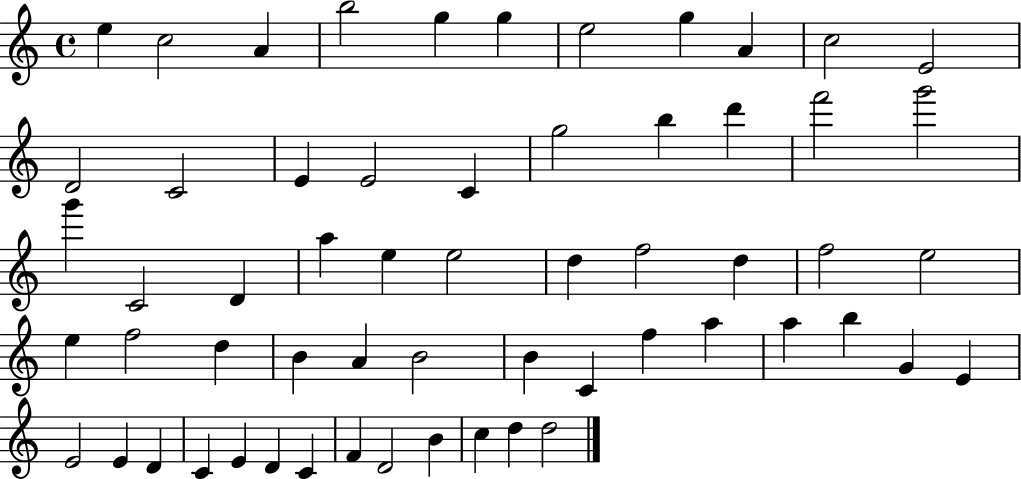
E5/q C5/h A4/q B5/h G5/q G5/q E5/h G5/q A4/q C5/h E4/h D4/h C4/h E4/q E4/h C4/q G5/h B5/q D6/q F6/h G6/h G6/q C4/h D4/q A5/q E5/q E5/h D5/q F5/h D5/q F5/h E5/h E5/q F5/h D5/q B4/q A4/q B4/h B4/q C4/q F5/q A5/q A5/q B5/q G4/q E4/q E4/h E4/q D4/q C4/q E4/q D4/q C4/q F4/q D4/h B4/q C5/q D5/q D5/h